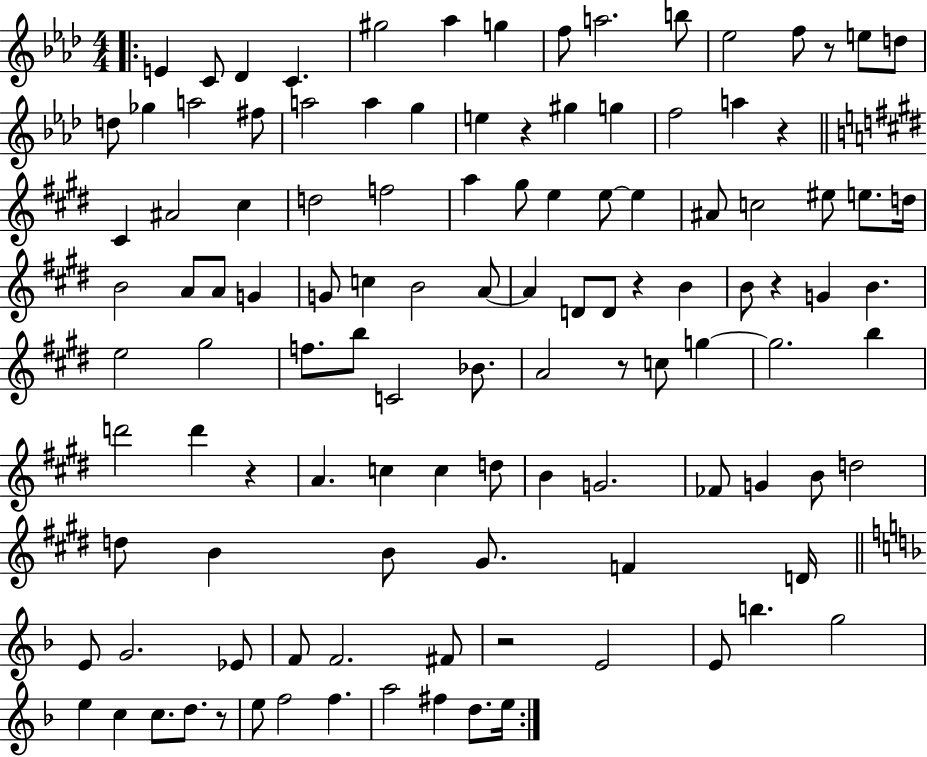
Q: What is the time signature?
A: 4/4